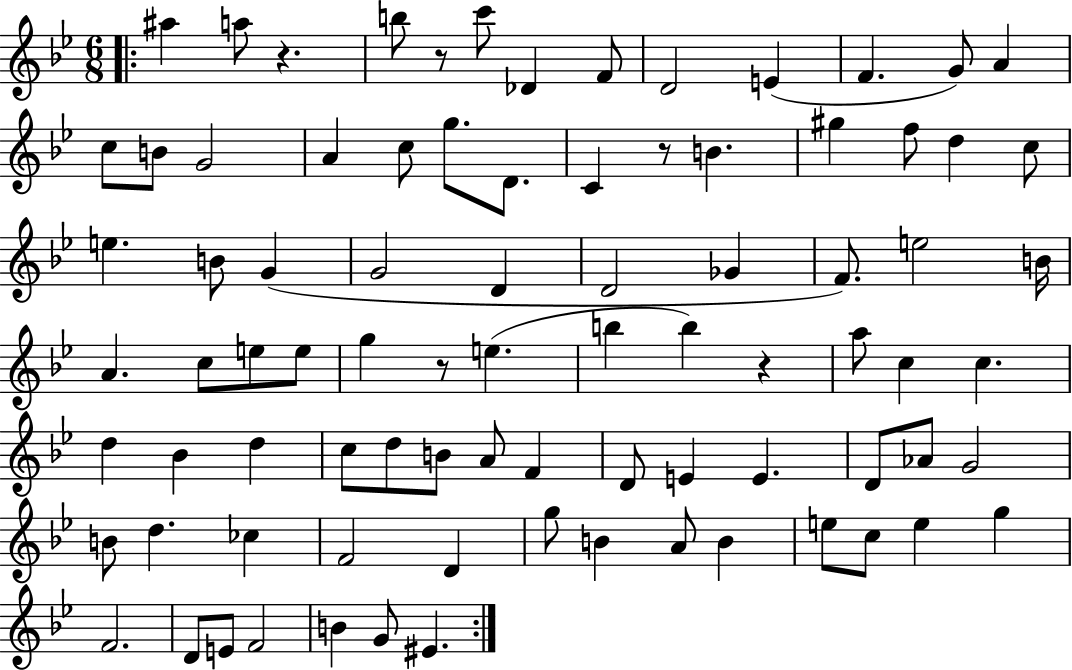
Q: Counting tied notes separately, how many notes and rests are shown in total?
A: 84